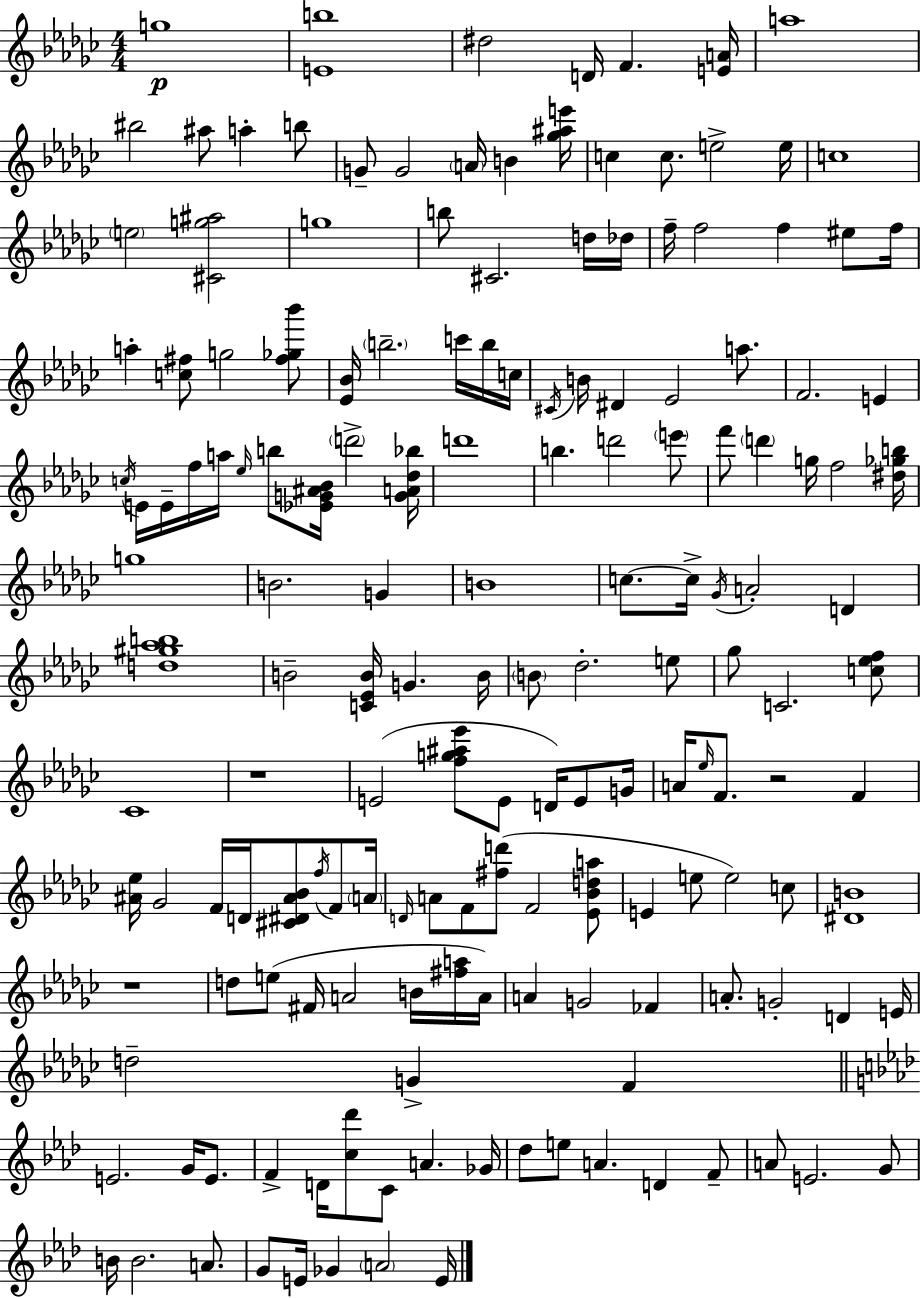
X:1
T:
M:4/4
L:1/8
K:Ebm
!p!=g8 | [=E=b]8 | ^d4 =D/2 F3 [=E=A]/2 | =a8 |
^b4 ^a .=a2 =b | !tenuto!=G =G4 =A/2 =B2 [_g^a=e']/2 | =c2 =c3/2 !accent!=e4 =e/2 | =c8 |
=e4 [^C=g^a]4 | =g8 | =b ^C6 =d/2 _d/2 | !tenuto!f/2 f4 f2 ^e f/2 |
.=a2 [=c^f] =g4 [^f_gb'] | [EB]/2 !tenuto!=b6 =c'/2 =b/2 =c/2 | {/^C/2} =B/2 ^D2 E4 =a3/2 | F6 =E2 |
{/=c/2} =E/2 !tenuto!=E/2 f/2 =a/2 {_e/2} =b [_E=G^A_B]/2 !accent!=d'4 [=G=A_d_b]/2 | =d'8 | =b3 =d'4 =e' | f' =d'2 =g/2 f4 [^d_g=b]/2 |
=g8 | =B6 =G2 | =B8 | =c3/2- !accent!=c/2 {/G/2} .=A4 =D2 |
[=d^ga=b]8 | !tenuto!=B4 [=CE=B]/2 =G3 =B/2 | =B .d6 =e | g =C6 [=cef] |
C8 | z8 | (=E4 [f=g^a_e'] =E =D/2) =E =G/2 | =A/2 {e/2} F3/2 z4 F2 |
[^Ae]/2 G4 F/2 =D/2 [^C^D^AB] {/f/2} F =A/2 | {=D/2} =A F ([^f=d'] =F4 [EB=d=a] | =E2 =e =e4) =c | [^D=B]8 |
z8 | =d (=e ^F/2 =A4 =B/2 [^f=a]/2 =A/2) | =A2 =G4 _F2 | .=A3/2 .=G4 =D2 =E/2 |
!tenuto!=d4 !accent!=G2 F2 ||
K:Fm
=E6 G/2 =E3/2 | !accent!F2 =D/2 [c_d'] C =A3 _G/2 | d =e =A3 =D2 !tenuto!F | =A =E6 G |
=B/2 =B6 =A3/2 | G =E/2 _G2 =A4 =E/2 |]